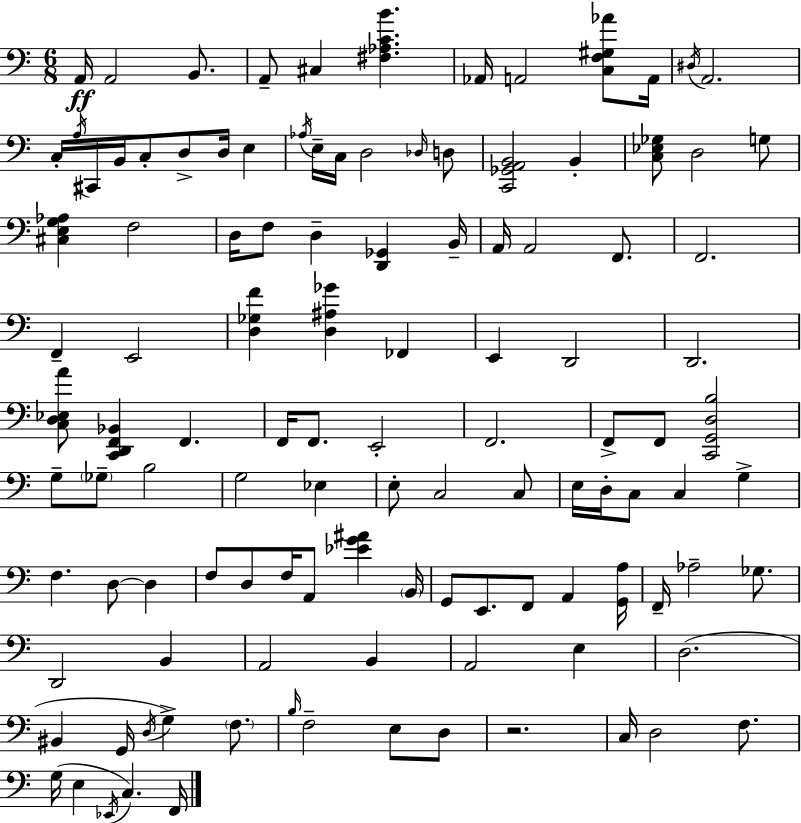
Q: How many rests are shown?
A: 1